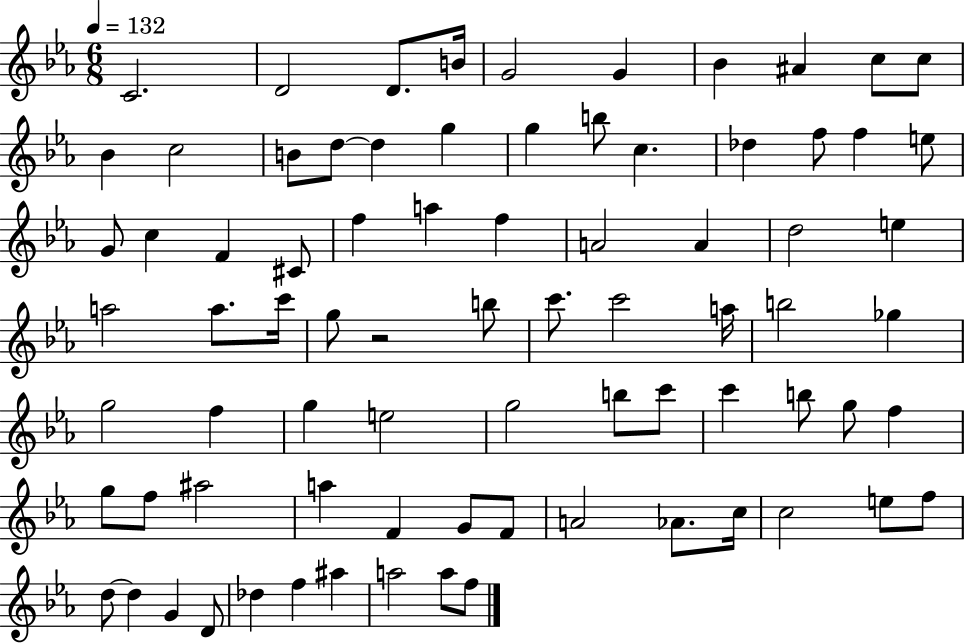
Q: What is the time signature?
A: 6/8